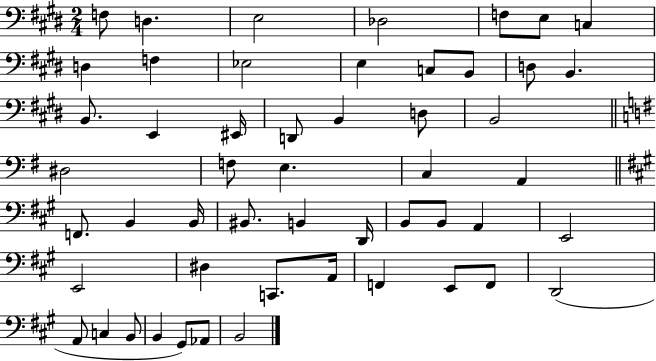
{
  \clef bass
  \numericTimeSignature
  \time 2/4
  \key e \major
  f8 d4. | e2 | des2 | f8 e8 c4 | \break d4 f4 | ees2 | e4 c8 b,8 | d8 b,4. | \break b,8. e,4 eis,16 | d,8 b,4 d8 | b,2 | \bar "||" \break \key g \major dis2 | f8 e4. | c4 a,4 | \bar "||" \break \key a \major f,8. b,4 b,16 | bis,8. b,4 d,16 | b,8 b,8 a,4 | e,2 | \break e,2 | dis4 c,8. a,16 | f,4 e,8 f,8 | d,2( | \break a,8 c4 b,8 | b,4 gis,8) aes,8 | b,2 | \bar "|."
}